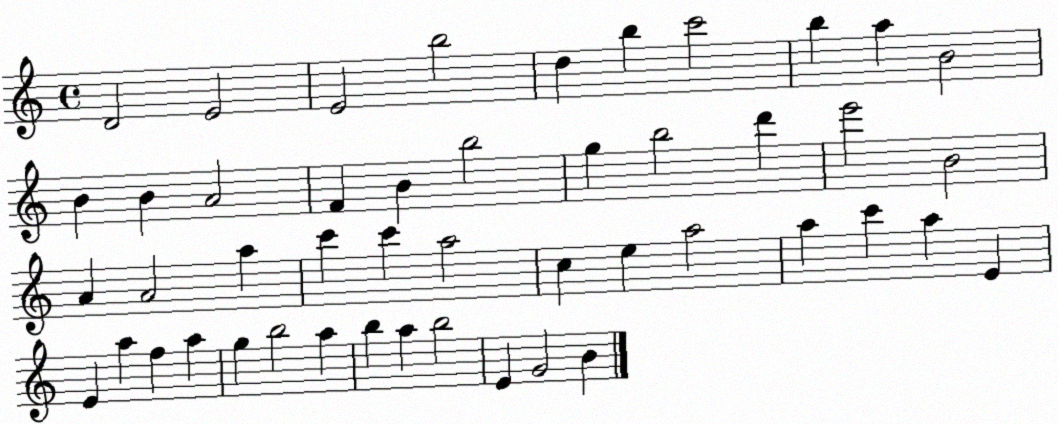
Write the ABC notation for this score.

X:1
T:
M:C
L:1/8
K:C
D4 E4 | E4 b4 | d2 b2 c'4 | b2 a2 B4 |
B2 B2 A4 | F2 B2 b4 | g2 b4 d'2 | e'4 B4 |
A2 A4 a2 | c'2 c'2 a4 | c2 e2 a4 | a2 c'2 a2 E2 |
E2 a2 f2 a2 | g2 b4 a2 | b2 a2 b4 | E2 G4 B2 |]